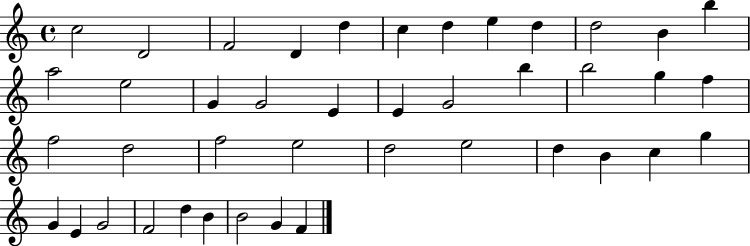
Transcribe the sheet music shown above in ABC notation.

X:1
T:
M:C
L:1/8
K:C
c4 D4 | F4 D2 d2 | c2 d2 e2 d2 | d4 B2 b2 |
a4 e4 | G2 G4 E2 | E2 G4 b2 | b4 g2 f2 |
f4 d4 | f4 e4 | d4 e4 | d2 B2 c2 g2 |
G2 E2 G4 | F4 d2 B2 | B4 G2 F2 |]